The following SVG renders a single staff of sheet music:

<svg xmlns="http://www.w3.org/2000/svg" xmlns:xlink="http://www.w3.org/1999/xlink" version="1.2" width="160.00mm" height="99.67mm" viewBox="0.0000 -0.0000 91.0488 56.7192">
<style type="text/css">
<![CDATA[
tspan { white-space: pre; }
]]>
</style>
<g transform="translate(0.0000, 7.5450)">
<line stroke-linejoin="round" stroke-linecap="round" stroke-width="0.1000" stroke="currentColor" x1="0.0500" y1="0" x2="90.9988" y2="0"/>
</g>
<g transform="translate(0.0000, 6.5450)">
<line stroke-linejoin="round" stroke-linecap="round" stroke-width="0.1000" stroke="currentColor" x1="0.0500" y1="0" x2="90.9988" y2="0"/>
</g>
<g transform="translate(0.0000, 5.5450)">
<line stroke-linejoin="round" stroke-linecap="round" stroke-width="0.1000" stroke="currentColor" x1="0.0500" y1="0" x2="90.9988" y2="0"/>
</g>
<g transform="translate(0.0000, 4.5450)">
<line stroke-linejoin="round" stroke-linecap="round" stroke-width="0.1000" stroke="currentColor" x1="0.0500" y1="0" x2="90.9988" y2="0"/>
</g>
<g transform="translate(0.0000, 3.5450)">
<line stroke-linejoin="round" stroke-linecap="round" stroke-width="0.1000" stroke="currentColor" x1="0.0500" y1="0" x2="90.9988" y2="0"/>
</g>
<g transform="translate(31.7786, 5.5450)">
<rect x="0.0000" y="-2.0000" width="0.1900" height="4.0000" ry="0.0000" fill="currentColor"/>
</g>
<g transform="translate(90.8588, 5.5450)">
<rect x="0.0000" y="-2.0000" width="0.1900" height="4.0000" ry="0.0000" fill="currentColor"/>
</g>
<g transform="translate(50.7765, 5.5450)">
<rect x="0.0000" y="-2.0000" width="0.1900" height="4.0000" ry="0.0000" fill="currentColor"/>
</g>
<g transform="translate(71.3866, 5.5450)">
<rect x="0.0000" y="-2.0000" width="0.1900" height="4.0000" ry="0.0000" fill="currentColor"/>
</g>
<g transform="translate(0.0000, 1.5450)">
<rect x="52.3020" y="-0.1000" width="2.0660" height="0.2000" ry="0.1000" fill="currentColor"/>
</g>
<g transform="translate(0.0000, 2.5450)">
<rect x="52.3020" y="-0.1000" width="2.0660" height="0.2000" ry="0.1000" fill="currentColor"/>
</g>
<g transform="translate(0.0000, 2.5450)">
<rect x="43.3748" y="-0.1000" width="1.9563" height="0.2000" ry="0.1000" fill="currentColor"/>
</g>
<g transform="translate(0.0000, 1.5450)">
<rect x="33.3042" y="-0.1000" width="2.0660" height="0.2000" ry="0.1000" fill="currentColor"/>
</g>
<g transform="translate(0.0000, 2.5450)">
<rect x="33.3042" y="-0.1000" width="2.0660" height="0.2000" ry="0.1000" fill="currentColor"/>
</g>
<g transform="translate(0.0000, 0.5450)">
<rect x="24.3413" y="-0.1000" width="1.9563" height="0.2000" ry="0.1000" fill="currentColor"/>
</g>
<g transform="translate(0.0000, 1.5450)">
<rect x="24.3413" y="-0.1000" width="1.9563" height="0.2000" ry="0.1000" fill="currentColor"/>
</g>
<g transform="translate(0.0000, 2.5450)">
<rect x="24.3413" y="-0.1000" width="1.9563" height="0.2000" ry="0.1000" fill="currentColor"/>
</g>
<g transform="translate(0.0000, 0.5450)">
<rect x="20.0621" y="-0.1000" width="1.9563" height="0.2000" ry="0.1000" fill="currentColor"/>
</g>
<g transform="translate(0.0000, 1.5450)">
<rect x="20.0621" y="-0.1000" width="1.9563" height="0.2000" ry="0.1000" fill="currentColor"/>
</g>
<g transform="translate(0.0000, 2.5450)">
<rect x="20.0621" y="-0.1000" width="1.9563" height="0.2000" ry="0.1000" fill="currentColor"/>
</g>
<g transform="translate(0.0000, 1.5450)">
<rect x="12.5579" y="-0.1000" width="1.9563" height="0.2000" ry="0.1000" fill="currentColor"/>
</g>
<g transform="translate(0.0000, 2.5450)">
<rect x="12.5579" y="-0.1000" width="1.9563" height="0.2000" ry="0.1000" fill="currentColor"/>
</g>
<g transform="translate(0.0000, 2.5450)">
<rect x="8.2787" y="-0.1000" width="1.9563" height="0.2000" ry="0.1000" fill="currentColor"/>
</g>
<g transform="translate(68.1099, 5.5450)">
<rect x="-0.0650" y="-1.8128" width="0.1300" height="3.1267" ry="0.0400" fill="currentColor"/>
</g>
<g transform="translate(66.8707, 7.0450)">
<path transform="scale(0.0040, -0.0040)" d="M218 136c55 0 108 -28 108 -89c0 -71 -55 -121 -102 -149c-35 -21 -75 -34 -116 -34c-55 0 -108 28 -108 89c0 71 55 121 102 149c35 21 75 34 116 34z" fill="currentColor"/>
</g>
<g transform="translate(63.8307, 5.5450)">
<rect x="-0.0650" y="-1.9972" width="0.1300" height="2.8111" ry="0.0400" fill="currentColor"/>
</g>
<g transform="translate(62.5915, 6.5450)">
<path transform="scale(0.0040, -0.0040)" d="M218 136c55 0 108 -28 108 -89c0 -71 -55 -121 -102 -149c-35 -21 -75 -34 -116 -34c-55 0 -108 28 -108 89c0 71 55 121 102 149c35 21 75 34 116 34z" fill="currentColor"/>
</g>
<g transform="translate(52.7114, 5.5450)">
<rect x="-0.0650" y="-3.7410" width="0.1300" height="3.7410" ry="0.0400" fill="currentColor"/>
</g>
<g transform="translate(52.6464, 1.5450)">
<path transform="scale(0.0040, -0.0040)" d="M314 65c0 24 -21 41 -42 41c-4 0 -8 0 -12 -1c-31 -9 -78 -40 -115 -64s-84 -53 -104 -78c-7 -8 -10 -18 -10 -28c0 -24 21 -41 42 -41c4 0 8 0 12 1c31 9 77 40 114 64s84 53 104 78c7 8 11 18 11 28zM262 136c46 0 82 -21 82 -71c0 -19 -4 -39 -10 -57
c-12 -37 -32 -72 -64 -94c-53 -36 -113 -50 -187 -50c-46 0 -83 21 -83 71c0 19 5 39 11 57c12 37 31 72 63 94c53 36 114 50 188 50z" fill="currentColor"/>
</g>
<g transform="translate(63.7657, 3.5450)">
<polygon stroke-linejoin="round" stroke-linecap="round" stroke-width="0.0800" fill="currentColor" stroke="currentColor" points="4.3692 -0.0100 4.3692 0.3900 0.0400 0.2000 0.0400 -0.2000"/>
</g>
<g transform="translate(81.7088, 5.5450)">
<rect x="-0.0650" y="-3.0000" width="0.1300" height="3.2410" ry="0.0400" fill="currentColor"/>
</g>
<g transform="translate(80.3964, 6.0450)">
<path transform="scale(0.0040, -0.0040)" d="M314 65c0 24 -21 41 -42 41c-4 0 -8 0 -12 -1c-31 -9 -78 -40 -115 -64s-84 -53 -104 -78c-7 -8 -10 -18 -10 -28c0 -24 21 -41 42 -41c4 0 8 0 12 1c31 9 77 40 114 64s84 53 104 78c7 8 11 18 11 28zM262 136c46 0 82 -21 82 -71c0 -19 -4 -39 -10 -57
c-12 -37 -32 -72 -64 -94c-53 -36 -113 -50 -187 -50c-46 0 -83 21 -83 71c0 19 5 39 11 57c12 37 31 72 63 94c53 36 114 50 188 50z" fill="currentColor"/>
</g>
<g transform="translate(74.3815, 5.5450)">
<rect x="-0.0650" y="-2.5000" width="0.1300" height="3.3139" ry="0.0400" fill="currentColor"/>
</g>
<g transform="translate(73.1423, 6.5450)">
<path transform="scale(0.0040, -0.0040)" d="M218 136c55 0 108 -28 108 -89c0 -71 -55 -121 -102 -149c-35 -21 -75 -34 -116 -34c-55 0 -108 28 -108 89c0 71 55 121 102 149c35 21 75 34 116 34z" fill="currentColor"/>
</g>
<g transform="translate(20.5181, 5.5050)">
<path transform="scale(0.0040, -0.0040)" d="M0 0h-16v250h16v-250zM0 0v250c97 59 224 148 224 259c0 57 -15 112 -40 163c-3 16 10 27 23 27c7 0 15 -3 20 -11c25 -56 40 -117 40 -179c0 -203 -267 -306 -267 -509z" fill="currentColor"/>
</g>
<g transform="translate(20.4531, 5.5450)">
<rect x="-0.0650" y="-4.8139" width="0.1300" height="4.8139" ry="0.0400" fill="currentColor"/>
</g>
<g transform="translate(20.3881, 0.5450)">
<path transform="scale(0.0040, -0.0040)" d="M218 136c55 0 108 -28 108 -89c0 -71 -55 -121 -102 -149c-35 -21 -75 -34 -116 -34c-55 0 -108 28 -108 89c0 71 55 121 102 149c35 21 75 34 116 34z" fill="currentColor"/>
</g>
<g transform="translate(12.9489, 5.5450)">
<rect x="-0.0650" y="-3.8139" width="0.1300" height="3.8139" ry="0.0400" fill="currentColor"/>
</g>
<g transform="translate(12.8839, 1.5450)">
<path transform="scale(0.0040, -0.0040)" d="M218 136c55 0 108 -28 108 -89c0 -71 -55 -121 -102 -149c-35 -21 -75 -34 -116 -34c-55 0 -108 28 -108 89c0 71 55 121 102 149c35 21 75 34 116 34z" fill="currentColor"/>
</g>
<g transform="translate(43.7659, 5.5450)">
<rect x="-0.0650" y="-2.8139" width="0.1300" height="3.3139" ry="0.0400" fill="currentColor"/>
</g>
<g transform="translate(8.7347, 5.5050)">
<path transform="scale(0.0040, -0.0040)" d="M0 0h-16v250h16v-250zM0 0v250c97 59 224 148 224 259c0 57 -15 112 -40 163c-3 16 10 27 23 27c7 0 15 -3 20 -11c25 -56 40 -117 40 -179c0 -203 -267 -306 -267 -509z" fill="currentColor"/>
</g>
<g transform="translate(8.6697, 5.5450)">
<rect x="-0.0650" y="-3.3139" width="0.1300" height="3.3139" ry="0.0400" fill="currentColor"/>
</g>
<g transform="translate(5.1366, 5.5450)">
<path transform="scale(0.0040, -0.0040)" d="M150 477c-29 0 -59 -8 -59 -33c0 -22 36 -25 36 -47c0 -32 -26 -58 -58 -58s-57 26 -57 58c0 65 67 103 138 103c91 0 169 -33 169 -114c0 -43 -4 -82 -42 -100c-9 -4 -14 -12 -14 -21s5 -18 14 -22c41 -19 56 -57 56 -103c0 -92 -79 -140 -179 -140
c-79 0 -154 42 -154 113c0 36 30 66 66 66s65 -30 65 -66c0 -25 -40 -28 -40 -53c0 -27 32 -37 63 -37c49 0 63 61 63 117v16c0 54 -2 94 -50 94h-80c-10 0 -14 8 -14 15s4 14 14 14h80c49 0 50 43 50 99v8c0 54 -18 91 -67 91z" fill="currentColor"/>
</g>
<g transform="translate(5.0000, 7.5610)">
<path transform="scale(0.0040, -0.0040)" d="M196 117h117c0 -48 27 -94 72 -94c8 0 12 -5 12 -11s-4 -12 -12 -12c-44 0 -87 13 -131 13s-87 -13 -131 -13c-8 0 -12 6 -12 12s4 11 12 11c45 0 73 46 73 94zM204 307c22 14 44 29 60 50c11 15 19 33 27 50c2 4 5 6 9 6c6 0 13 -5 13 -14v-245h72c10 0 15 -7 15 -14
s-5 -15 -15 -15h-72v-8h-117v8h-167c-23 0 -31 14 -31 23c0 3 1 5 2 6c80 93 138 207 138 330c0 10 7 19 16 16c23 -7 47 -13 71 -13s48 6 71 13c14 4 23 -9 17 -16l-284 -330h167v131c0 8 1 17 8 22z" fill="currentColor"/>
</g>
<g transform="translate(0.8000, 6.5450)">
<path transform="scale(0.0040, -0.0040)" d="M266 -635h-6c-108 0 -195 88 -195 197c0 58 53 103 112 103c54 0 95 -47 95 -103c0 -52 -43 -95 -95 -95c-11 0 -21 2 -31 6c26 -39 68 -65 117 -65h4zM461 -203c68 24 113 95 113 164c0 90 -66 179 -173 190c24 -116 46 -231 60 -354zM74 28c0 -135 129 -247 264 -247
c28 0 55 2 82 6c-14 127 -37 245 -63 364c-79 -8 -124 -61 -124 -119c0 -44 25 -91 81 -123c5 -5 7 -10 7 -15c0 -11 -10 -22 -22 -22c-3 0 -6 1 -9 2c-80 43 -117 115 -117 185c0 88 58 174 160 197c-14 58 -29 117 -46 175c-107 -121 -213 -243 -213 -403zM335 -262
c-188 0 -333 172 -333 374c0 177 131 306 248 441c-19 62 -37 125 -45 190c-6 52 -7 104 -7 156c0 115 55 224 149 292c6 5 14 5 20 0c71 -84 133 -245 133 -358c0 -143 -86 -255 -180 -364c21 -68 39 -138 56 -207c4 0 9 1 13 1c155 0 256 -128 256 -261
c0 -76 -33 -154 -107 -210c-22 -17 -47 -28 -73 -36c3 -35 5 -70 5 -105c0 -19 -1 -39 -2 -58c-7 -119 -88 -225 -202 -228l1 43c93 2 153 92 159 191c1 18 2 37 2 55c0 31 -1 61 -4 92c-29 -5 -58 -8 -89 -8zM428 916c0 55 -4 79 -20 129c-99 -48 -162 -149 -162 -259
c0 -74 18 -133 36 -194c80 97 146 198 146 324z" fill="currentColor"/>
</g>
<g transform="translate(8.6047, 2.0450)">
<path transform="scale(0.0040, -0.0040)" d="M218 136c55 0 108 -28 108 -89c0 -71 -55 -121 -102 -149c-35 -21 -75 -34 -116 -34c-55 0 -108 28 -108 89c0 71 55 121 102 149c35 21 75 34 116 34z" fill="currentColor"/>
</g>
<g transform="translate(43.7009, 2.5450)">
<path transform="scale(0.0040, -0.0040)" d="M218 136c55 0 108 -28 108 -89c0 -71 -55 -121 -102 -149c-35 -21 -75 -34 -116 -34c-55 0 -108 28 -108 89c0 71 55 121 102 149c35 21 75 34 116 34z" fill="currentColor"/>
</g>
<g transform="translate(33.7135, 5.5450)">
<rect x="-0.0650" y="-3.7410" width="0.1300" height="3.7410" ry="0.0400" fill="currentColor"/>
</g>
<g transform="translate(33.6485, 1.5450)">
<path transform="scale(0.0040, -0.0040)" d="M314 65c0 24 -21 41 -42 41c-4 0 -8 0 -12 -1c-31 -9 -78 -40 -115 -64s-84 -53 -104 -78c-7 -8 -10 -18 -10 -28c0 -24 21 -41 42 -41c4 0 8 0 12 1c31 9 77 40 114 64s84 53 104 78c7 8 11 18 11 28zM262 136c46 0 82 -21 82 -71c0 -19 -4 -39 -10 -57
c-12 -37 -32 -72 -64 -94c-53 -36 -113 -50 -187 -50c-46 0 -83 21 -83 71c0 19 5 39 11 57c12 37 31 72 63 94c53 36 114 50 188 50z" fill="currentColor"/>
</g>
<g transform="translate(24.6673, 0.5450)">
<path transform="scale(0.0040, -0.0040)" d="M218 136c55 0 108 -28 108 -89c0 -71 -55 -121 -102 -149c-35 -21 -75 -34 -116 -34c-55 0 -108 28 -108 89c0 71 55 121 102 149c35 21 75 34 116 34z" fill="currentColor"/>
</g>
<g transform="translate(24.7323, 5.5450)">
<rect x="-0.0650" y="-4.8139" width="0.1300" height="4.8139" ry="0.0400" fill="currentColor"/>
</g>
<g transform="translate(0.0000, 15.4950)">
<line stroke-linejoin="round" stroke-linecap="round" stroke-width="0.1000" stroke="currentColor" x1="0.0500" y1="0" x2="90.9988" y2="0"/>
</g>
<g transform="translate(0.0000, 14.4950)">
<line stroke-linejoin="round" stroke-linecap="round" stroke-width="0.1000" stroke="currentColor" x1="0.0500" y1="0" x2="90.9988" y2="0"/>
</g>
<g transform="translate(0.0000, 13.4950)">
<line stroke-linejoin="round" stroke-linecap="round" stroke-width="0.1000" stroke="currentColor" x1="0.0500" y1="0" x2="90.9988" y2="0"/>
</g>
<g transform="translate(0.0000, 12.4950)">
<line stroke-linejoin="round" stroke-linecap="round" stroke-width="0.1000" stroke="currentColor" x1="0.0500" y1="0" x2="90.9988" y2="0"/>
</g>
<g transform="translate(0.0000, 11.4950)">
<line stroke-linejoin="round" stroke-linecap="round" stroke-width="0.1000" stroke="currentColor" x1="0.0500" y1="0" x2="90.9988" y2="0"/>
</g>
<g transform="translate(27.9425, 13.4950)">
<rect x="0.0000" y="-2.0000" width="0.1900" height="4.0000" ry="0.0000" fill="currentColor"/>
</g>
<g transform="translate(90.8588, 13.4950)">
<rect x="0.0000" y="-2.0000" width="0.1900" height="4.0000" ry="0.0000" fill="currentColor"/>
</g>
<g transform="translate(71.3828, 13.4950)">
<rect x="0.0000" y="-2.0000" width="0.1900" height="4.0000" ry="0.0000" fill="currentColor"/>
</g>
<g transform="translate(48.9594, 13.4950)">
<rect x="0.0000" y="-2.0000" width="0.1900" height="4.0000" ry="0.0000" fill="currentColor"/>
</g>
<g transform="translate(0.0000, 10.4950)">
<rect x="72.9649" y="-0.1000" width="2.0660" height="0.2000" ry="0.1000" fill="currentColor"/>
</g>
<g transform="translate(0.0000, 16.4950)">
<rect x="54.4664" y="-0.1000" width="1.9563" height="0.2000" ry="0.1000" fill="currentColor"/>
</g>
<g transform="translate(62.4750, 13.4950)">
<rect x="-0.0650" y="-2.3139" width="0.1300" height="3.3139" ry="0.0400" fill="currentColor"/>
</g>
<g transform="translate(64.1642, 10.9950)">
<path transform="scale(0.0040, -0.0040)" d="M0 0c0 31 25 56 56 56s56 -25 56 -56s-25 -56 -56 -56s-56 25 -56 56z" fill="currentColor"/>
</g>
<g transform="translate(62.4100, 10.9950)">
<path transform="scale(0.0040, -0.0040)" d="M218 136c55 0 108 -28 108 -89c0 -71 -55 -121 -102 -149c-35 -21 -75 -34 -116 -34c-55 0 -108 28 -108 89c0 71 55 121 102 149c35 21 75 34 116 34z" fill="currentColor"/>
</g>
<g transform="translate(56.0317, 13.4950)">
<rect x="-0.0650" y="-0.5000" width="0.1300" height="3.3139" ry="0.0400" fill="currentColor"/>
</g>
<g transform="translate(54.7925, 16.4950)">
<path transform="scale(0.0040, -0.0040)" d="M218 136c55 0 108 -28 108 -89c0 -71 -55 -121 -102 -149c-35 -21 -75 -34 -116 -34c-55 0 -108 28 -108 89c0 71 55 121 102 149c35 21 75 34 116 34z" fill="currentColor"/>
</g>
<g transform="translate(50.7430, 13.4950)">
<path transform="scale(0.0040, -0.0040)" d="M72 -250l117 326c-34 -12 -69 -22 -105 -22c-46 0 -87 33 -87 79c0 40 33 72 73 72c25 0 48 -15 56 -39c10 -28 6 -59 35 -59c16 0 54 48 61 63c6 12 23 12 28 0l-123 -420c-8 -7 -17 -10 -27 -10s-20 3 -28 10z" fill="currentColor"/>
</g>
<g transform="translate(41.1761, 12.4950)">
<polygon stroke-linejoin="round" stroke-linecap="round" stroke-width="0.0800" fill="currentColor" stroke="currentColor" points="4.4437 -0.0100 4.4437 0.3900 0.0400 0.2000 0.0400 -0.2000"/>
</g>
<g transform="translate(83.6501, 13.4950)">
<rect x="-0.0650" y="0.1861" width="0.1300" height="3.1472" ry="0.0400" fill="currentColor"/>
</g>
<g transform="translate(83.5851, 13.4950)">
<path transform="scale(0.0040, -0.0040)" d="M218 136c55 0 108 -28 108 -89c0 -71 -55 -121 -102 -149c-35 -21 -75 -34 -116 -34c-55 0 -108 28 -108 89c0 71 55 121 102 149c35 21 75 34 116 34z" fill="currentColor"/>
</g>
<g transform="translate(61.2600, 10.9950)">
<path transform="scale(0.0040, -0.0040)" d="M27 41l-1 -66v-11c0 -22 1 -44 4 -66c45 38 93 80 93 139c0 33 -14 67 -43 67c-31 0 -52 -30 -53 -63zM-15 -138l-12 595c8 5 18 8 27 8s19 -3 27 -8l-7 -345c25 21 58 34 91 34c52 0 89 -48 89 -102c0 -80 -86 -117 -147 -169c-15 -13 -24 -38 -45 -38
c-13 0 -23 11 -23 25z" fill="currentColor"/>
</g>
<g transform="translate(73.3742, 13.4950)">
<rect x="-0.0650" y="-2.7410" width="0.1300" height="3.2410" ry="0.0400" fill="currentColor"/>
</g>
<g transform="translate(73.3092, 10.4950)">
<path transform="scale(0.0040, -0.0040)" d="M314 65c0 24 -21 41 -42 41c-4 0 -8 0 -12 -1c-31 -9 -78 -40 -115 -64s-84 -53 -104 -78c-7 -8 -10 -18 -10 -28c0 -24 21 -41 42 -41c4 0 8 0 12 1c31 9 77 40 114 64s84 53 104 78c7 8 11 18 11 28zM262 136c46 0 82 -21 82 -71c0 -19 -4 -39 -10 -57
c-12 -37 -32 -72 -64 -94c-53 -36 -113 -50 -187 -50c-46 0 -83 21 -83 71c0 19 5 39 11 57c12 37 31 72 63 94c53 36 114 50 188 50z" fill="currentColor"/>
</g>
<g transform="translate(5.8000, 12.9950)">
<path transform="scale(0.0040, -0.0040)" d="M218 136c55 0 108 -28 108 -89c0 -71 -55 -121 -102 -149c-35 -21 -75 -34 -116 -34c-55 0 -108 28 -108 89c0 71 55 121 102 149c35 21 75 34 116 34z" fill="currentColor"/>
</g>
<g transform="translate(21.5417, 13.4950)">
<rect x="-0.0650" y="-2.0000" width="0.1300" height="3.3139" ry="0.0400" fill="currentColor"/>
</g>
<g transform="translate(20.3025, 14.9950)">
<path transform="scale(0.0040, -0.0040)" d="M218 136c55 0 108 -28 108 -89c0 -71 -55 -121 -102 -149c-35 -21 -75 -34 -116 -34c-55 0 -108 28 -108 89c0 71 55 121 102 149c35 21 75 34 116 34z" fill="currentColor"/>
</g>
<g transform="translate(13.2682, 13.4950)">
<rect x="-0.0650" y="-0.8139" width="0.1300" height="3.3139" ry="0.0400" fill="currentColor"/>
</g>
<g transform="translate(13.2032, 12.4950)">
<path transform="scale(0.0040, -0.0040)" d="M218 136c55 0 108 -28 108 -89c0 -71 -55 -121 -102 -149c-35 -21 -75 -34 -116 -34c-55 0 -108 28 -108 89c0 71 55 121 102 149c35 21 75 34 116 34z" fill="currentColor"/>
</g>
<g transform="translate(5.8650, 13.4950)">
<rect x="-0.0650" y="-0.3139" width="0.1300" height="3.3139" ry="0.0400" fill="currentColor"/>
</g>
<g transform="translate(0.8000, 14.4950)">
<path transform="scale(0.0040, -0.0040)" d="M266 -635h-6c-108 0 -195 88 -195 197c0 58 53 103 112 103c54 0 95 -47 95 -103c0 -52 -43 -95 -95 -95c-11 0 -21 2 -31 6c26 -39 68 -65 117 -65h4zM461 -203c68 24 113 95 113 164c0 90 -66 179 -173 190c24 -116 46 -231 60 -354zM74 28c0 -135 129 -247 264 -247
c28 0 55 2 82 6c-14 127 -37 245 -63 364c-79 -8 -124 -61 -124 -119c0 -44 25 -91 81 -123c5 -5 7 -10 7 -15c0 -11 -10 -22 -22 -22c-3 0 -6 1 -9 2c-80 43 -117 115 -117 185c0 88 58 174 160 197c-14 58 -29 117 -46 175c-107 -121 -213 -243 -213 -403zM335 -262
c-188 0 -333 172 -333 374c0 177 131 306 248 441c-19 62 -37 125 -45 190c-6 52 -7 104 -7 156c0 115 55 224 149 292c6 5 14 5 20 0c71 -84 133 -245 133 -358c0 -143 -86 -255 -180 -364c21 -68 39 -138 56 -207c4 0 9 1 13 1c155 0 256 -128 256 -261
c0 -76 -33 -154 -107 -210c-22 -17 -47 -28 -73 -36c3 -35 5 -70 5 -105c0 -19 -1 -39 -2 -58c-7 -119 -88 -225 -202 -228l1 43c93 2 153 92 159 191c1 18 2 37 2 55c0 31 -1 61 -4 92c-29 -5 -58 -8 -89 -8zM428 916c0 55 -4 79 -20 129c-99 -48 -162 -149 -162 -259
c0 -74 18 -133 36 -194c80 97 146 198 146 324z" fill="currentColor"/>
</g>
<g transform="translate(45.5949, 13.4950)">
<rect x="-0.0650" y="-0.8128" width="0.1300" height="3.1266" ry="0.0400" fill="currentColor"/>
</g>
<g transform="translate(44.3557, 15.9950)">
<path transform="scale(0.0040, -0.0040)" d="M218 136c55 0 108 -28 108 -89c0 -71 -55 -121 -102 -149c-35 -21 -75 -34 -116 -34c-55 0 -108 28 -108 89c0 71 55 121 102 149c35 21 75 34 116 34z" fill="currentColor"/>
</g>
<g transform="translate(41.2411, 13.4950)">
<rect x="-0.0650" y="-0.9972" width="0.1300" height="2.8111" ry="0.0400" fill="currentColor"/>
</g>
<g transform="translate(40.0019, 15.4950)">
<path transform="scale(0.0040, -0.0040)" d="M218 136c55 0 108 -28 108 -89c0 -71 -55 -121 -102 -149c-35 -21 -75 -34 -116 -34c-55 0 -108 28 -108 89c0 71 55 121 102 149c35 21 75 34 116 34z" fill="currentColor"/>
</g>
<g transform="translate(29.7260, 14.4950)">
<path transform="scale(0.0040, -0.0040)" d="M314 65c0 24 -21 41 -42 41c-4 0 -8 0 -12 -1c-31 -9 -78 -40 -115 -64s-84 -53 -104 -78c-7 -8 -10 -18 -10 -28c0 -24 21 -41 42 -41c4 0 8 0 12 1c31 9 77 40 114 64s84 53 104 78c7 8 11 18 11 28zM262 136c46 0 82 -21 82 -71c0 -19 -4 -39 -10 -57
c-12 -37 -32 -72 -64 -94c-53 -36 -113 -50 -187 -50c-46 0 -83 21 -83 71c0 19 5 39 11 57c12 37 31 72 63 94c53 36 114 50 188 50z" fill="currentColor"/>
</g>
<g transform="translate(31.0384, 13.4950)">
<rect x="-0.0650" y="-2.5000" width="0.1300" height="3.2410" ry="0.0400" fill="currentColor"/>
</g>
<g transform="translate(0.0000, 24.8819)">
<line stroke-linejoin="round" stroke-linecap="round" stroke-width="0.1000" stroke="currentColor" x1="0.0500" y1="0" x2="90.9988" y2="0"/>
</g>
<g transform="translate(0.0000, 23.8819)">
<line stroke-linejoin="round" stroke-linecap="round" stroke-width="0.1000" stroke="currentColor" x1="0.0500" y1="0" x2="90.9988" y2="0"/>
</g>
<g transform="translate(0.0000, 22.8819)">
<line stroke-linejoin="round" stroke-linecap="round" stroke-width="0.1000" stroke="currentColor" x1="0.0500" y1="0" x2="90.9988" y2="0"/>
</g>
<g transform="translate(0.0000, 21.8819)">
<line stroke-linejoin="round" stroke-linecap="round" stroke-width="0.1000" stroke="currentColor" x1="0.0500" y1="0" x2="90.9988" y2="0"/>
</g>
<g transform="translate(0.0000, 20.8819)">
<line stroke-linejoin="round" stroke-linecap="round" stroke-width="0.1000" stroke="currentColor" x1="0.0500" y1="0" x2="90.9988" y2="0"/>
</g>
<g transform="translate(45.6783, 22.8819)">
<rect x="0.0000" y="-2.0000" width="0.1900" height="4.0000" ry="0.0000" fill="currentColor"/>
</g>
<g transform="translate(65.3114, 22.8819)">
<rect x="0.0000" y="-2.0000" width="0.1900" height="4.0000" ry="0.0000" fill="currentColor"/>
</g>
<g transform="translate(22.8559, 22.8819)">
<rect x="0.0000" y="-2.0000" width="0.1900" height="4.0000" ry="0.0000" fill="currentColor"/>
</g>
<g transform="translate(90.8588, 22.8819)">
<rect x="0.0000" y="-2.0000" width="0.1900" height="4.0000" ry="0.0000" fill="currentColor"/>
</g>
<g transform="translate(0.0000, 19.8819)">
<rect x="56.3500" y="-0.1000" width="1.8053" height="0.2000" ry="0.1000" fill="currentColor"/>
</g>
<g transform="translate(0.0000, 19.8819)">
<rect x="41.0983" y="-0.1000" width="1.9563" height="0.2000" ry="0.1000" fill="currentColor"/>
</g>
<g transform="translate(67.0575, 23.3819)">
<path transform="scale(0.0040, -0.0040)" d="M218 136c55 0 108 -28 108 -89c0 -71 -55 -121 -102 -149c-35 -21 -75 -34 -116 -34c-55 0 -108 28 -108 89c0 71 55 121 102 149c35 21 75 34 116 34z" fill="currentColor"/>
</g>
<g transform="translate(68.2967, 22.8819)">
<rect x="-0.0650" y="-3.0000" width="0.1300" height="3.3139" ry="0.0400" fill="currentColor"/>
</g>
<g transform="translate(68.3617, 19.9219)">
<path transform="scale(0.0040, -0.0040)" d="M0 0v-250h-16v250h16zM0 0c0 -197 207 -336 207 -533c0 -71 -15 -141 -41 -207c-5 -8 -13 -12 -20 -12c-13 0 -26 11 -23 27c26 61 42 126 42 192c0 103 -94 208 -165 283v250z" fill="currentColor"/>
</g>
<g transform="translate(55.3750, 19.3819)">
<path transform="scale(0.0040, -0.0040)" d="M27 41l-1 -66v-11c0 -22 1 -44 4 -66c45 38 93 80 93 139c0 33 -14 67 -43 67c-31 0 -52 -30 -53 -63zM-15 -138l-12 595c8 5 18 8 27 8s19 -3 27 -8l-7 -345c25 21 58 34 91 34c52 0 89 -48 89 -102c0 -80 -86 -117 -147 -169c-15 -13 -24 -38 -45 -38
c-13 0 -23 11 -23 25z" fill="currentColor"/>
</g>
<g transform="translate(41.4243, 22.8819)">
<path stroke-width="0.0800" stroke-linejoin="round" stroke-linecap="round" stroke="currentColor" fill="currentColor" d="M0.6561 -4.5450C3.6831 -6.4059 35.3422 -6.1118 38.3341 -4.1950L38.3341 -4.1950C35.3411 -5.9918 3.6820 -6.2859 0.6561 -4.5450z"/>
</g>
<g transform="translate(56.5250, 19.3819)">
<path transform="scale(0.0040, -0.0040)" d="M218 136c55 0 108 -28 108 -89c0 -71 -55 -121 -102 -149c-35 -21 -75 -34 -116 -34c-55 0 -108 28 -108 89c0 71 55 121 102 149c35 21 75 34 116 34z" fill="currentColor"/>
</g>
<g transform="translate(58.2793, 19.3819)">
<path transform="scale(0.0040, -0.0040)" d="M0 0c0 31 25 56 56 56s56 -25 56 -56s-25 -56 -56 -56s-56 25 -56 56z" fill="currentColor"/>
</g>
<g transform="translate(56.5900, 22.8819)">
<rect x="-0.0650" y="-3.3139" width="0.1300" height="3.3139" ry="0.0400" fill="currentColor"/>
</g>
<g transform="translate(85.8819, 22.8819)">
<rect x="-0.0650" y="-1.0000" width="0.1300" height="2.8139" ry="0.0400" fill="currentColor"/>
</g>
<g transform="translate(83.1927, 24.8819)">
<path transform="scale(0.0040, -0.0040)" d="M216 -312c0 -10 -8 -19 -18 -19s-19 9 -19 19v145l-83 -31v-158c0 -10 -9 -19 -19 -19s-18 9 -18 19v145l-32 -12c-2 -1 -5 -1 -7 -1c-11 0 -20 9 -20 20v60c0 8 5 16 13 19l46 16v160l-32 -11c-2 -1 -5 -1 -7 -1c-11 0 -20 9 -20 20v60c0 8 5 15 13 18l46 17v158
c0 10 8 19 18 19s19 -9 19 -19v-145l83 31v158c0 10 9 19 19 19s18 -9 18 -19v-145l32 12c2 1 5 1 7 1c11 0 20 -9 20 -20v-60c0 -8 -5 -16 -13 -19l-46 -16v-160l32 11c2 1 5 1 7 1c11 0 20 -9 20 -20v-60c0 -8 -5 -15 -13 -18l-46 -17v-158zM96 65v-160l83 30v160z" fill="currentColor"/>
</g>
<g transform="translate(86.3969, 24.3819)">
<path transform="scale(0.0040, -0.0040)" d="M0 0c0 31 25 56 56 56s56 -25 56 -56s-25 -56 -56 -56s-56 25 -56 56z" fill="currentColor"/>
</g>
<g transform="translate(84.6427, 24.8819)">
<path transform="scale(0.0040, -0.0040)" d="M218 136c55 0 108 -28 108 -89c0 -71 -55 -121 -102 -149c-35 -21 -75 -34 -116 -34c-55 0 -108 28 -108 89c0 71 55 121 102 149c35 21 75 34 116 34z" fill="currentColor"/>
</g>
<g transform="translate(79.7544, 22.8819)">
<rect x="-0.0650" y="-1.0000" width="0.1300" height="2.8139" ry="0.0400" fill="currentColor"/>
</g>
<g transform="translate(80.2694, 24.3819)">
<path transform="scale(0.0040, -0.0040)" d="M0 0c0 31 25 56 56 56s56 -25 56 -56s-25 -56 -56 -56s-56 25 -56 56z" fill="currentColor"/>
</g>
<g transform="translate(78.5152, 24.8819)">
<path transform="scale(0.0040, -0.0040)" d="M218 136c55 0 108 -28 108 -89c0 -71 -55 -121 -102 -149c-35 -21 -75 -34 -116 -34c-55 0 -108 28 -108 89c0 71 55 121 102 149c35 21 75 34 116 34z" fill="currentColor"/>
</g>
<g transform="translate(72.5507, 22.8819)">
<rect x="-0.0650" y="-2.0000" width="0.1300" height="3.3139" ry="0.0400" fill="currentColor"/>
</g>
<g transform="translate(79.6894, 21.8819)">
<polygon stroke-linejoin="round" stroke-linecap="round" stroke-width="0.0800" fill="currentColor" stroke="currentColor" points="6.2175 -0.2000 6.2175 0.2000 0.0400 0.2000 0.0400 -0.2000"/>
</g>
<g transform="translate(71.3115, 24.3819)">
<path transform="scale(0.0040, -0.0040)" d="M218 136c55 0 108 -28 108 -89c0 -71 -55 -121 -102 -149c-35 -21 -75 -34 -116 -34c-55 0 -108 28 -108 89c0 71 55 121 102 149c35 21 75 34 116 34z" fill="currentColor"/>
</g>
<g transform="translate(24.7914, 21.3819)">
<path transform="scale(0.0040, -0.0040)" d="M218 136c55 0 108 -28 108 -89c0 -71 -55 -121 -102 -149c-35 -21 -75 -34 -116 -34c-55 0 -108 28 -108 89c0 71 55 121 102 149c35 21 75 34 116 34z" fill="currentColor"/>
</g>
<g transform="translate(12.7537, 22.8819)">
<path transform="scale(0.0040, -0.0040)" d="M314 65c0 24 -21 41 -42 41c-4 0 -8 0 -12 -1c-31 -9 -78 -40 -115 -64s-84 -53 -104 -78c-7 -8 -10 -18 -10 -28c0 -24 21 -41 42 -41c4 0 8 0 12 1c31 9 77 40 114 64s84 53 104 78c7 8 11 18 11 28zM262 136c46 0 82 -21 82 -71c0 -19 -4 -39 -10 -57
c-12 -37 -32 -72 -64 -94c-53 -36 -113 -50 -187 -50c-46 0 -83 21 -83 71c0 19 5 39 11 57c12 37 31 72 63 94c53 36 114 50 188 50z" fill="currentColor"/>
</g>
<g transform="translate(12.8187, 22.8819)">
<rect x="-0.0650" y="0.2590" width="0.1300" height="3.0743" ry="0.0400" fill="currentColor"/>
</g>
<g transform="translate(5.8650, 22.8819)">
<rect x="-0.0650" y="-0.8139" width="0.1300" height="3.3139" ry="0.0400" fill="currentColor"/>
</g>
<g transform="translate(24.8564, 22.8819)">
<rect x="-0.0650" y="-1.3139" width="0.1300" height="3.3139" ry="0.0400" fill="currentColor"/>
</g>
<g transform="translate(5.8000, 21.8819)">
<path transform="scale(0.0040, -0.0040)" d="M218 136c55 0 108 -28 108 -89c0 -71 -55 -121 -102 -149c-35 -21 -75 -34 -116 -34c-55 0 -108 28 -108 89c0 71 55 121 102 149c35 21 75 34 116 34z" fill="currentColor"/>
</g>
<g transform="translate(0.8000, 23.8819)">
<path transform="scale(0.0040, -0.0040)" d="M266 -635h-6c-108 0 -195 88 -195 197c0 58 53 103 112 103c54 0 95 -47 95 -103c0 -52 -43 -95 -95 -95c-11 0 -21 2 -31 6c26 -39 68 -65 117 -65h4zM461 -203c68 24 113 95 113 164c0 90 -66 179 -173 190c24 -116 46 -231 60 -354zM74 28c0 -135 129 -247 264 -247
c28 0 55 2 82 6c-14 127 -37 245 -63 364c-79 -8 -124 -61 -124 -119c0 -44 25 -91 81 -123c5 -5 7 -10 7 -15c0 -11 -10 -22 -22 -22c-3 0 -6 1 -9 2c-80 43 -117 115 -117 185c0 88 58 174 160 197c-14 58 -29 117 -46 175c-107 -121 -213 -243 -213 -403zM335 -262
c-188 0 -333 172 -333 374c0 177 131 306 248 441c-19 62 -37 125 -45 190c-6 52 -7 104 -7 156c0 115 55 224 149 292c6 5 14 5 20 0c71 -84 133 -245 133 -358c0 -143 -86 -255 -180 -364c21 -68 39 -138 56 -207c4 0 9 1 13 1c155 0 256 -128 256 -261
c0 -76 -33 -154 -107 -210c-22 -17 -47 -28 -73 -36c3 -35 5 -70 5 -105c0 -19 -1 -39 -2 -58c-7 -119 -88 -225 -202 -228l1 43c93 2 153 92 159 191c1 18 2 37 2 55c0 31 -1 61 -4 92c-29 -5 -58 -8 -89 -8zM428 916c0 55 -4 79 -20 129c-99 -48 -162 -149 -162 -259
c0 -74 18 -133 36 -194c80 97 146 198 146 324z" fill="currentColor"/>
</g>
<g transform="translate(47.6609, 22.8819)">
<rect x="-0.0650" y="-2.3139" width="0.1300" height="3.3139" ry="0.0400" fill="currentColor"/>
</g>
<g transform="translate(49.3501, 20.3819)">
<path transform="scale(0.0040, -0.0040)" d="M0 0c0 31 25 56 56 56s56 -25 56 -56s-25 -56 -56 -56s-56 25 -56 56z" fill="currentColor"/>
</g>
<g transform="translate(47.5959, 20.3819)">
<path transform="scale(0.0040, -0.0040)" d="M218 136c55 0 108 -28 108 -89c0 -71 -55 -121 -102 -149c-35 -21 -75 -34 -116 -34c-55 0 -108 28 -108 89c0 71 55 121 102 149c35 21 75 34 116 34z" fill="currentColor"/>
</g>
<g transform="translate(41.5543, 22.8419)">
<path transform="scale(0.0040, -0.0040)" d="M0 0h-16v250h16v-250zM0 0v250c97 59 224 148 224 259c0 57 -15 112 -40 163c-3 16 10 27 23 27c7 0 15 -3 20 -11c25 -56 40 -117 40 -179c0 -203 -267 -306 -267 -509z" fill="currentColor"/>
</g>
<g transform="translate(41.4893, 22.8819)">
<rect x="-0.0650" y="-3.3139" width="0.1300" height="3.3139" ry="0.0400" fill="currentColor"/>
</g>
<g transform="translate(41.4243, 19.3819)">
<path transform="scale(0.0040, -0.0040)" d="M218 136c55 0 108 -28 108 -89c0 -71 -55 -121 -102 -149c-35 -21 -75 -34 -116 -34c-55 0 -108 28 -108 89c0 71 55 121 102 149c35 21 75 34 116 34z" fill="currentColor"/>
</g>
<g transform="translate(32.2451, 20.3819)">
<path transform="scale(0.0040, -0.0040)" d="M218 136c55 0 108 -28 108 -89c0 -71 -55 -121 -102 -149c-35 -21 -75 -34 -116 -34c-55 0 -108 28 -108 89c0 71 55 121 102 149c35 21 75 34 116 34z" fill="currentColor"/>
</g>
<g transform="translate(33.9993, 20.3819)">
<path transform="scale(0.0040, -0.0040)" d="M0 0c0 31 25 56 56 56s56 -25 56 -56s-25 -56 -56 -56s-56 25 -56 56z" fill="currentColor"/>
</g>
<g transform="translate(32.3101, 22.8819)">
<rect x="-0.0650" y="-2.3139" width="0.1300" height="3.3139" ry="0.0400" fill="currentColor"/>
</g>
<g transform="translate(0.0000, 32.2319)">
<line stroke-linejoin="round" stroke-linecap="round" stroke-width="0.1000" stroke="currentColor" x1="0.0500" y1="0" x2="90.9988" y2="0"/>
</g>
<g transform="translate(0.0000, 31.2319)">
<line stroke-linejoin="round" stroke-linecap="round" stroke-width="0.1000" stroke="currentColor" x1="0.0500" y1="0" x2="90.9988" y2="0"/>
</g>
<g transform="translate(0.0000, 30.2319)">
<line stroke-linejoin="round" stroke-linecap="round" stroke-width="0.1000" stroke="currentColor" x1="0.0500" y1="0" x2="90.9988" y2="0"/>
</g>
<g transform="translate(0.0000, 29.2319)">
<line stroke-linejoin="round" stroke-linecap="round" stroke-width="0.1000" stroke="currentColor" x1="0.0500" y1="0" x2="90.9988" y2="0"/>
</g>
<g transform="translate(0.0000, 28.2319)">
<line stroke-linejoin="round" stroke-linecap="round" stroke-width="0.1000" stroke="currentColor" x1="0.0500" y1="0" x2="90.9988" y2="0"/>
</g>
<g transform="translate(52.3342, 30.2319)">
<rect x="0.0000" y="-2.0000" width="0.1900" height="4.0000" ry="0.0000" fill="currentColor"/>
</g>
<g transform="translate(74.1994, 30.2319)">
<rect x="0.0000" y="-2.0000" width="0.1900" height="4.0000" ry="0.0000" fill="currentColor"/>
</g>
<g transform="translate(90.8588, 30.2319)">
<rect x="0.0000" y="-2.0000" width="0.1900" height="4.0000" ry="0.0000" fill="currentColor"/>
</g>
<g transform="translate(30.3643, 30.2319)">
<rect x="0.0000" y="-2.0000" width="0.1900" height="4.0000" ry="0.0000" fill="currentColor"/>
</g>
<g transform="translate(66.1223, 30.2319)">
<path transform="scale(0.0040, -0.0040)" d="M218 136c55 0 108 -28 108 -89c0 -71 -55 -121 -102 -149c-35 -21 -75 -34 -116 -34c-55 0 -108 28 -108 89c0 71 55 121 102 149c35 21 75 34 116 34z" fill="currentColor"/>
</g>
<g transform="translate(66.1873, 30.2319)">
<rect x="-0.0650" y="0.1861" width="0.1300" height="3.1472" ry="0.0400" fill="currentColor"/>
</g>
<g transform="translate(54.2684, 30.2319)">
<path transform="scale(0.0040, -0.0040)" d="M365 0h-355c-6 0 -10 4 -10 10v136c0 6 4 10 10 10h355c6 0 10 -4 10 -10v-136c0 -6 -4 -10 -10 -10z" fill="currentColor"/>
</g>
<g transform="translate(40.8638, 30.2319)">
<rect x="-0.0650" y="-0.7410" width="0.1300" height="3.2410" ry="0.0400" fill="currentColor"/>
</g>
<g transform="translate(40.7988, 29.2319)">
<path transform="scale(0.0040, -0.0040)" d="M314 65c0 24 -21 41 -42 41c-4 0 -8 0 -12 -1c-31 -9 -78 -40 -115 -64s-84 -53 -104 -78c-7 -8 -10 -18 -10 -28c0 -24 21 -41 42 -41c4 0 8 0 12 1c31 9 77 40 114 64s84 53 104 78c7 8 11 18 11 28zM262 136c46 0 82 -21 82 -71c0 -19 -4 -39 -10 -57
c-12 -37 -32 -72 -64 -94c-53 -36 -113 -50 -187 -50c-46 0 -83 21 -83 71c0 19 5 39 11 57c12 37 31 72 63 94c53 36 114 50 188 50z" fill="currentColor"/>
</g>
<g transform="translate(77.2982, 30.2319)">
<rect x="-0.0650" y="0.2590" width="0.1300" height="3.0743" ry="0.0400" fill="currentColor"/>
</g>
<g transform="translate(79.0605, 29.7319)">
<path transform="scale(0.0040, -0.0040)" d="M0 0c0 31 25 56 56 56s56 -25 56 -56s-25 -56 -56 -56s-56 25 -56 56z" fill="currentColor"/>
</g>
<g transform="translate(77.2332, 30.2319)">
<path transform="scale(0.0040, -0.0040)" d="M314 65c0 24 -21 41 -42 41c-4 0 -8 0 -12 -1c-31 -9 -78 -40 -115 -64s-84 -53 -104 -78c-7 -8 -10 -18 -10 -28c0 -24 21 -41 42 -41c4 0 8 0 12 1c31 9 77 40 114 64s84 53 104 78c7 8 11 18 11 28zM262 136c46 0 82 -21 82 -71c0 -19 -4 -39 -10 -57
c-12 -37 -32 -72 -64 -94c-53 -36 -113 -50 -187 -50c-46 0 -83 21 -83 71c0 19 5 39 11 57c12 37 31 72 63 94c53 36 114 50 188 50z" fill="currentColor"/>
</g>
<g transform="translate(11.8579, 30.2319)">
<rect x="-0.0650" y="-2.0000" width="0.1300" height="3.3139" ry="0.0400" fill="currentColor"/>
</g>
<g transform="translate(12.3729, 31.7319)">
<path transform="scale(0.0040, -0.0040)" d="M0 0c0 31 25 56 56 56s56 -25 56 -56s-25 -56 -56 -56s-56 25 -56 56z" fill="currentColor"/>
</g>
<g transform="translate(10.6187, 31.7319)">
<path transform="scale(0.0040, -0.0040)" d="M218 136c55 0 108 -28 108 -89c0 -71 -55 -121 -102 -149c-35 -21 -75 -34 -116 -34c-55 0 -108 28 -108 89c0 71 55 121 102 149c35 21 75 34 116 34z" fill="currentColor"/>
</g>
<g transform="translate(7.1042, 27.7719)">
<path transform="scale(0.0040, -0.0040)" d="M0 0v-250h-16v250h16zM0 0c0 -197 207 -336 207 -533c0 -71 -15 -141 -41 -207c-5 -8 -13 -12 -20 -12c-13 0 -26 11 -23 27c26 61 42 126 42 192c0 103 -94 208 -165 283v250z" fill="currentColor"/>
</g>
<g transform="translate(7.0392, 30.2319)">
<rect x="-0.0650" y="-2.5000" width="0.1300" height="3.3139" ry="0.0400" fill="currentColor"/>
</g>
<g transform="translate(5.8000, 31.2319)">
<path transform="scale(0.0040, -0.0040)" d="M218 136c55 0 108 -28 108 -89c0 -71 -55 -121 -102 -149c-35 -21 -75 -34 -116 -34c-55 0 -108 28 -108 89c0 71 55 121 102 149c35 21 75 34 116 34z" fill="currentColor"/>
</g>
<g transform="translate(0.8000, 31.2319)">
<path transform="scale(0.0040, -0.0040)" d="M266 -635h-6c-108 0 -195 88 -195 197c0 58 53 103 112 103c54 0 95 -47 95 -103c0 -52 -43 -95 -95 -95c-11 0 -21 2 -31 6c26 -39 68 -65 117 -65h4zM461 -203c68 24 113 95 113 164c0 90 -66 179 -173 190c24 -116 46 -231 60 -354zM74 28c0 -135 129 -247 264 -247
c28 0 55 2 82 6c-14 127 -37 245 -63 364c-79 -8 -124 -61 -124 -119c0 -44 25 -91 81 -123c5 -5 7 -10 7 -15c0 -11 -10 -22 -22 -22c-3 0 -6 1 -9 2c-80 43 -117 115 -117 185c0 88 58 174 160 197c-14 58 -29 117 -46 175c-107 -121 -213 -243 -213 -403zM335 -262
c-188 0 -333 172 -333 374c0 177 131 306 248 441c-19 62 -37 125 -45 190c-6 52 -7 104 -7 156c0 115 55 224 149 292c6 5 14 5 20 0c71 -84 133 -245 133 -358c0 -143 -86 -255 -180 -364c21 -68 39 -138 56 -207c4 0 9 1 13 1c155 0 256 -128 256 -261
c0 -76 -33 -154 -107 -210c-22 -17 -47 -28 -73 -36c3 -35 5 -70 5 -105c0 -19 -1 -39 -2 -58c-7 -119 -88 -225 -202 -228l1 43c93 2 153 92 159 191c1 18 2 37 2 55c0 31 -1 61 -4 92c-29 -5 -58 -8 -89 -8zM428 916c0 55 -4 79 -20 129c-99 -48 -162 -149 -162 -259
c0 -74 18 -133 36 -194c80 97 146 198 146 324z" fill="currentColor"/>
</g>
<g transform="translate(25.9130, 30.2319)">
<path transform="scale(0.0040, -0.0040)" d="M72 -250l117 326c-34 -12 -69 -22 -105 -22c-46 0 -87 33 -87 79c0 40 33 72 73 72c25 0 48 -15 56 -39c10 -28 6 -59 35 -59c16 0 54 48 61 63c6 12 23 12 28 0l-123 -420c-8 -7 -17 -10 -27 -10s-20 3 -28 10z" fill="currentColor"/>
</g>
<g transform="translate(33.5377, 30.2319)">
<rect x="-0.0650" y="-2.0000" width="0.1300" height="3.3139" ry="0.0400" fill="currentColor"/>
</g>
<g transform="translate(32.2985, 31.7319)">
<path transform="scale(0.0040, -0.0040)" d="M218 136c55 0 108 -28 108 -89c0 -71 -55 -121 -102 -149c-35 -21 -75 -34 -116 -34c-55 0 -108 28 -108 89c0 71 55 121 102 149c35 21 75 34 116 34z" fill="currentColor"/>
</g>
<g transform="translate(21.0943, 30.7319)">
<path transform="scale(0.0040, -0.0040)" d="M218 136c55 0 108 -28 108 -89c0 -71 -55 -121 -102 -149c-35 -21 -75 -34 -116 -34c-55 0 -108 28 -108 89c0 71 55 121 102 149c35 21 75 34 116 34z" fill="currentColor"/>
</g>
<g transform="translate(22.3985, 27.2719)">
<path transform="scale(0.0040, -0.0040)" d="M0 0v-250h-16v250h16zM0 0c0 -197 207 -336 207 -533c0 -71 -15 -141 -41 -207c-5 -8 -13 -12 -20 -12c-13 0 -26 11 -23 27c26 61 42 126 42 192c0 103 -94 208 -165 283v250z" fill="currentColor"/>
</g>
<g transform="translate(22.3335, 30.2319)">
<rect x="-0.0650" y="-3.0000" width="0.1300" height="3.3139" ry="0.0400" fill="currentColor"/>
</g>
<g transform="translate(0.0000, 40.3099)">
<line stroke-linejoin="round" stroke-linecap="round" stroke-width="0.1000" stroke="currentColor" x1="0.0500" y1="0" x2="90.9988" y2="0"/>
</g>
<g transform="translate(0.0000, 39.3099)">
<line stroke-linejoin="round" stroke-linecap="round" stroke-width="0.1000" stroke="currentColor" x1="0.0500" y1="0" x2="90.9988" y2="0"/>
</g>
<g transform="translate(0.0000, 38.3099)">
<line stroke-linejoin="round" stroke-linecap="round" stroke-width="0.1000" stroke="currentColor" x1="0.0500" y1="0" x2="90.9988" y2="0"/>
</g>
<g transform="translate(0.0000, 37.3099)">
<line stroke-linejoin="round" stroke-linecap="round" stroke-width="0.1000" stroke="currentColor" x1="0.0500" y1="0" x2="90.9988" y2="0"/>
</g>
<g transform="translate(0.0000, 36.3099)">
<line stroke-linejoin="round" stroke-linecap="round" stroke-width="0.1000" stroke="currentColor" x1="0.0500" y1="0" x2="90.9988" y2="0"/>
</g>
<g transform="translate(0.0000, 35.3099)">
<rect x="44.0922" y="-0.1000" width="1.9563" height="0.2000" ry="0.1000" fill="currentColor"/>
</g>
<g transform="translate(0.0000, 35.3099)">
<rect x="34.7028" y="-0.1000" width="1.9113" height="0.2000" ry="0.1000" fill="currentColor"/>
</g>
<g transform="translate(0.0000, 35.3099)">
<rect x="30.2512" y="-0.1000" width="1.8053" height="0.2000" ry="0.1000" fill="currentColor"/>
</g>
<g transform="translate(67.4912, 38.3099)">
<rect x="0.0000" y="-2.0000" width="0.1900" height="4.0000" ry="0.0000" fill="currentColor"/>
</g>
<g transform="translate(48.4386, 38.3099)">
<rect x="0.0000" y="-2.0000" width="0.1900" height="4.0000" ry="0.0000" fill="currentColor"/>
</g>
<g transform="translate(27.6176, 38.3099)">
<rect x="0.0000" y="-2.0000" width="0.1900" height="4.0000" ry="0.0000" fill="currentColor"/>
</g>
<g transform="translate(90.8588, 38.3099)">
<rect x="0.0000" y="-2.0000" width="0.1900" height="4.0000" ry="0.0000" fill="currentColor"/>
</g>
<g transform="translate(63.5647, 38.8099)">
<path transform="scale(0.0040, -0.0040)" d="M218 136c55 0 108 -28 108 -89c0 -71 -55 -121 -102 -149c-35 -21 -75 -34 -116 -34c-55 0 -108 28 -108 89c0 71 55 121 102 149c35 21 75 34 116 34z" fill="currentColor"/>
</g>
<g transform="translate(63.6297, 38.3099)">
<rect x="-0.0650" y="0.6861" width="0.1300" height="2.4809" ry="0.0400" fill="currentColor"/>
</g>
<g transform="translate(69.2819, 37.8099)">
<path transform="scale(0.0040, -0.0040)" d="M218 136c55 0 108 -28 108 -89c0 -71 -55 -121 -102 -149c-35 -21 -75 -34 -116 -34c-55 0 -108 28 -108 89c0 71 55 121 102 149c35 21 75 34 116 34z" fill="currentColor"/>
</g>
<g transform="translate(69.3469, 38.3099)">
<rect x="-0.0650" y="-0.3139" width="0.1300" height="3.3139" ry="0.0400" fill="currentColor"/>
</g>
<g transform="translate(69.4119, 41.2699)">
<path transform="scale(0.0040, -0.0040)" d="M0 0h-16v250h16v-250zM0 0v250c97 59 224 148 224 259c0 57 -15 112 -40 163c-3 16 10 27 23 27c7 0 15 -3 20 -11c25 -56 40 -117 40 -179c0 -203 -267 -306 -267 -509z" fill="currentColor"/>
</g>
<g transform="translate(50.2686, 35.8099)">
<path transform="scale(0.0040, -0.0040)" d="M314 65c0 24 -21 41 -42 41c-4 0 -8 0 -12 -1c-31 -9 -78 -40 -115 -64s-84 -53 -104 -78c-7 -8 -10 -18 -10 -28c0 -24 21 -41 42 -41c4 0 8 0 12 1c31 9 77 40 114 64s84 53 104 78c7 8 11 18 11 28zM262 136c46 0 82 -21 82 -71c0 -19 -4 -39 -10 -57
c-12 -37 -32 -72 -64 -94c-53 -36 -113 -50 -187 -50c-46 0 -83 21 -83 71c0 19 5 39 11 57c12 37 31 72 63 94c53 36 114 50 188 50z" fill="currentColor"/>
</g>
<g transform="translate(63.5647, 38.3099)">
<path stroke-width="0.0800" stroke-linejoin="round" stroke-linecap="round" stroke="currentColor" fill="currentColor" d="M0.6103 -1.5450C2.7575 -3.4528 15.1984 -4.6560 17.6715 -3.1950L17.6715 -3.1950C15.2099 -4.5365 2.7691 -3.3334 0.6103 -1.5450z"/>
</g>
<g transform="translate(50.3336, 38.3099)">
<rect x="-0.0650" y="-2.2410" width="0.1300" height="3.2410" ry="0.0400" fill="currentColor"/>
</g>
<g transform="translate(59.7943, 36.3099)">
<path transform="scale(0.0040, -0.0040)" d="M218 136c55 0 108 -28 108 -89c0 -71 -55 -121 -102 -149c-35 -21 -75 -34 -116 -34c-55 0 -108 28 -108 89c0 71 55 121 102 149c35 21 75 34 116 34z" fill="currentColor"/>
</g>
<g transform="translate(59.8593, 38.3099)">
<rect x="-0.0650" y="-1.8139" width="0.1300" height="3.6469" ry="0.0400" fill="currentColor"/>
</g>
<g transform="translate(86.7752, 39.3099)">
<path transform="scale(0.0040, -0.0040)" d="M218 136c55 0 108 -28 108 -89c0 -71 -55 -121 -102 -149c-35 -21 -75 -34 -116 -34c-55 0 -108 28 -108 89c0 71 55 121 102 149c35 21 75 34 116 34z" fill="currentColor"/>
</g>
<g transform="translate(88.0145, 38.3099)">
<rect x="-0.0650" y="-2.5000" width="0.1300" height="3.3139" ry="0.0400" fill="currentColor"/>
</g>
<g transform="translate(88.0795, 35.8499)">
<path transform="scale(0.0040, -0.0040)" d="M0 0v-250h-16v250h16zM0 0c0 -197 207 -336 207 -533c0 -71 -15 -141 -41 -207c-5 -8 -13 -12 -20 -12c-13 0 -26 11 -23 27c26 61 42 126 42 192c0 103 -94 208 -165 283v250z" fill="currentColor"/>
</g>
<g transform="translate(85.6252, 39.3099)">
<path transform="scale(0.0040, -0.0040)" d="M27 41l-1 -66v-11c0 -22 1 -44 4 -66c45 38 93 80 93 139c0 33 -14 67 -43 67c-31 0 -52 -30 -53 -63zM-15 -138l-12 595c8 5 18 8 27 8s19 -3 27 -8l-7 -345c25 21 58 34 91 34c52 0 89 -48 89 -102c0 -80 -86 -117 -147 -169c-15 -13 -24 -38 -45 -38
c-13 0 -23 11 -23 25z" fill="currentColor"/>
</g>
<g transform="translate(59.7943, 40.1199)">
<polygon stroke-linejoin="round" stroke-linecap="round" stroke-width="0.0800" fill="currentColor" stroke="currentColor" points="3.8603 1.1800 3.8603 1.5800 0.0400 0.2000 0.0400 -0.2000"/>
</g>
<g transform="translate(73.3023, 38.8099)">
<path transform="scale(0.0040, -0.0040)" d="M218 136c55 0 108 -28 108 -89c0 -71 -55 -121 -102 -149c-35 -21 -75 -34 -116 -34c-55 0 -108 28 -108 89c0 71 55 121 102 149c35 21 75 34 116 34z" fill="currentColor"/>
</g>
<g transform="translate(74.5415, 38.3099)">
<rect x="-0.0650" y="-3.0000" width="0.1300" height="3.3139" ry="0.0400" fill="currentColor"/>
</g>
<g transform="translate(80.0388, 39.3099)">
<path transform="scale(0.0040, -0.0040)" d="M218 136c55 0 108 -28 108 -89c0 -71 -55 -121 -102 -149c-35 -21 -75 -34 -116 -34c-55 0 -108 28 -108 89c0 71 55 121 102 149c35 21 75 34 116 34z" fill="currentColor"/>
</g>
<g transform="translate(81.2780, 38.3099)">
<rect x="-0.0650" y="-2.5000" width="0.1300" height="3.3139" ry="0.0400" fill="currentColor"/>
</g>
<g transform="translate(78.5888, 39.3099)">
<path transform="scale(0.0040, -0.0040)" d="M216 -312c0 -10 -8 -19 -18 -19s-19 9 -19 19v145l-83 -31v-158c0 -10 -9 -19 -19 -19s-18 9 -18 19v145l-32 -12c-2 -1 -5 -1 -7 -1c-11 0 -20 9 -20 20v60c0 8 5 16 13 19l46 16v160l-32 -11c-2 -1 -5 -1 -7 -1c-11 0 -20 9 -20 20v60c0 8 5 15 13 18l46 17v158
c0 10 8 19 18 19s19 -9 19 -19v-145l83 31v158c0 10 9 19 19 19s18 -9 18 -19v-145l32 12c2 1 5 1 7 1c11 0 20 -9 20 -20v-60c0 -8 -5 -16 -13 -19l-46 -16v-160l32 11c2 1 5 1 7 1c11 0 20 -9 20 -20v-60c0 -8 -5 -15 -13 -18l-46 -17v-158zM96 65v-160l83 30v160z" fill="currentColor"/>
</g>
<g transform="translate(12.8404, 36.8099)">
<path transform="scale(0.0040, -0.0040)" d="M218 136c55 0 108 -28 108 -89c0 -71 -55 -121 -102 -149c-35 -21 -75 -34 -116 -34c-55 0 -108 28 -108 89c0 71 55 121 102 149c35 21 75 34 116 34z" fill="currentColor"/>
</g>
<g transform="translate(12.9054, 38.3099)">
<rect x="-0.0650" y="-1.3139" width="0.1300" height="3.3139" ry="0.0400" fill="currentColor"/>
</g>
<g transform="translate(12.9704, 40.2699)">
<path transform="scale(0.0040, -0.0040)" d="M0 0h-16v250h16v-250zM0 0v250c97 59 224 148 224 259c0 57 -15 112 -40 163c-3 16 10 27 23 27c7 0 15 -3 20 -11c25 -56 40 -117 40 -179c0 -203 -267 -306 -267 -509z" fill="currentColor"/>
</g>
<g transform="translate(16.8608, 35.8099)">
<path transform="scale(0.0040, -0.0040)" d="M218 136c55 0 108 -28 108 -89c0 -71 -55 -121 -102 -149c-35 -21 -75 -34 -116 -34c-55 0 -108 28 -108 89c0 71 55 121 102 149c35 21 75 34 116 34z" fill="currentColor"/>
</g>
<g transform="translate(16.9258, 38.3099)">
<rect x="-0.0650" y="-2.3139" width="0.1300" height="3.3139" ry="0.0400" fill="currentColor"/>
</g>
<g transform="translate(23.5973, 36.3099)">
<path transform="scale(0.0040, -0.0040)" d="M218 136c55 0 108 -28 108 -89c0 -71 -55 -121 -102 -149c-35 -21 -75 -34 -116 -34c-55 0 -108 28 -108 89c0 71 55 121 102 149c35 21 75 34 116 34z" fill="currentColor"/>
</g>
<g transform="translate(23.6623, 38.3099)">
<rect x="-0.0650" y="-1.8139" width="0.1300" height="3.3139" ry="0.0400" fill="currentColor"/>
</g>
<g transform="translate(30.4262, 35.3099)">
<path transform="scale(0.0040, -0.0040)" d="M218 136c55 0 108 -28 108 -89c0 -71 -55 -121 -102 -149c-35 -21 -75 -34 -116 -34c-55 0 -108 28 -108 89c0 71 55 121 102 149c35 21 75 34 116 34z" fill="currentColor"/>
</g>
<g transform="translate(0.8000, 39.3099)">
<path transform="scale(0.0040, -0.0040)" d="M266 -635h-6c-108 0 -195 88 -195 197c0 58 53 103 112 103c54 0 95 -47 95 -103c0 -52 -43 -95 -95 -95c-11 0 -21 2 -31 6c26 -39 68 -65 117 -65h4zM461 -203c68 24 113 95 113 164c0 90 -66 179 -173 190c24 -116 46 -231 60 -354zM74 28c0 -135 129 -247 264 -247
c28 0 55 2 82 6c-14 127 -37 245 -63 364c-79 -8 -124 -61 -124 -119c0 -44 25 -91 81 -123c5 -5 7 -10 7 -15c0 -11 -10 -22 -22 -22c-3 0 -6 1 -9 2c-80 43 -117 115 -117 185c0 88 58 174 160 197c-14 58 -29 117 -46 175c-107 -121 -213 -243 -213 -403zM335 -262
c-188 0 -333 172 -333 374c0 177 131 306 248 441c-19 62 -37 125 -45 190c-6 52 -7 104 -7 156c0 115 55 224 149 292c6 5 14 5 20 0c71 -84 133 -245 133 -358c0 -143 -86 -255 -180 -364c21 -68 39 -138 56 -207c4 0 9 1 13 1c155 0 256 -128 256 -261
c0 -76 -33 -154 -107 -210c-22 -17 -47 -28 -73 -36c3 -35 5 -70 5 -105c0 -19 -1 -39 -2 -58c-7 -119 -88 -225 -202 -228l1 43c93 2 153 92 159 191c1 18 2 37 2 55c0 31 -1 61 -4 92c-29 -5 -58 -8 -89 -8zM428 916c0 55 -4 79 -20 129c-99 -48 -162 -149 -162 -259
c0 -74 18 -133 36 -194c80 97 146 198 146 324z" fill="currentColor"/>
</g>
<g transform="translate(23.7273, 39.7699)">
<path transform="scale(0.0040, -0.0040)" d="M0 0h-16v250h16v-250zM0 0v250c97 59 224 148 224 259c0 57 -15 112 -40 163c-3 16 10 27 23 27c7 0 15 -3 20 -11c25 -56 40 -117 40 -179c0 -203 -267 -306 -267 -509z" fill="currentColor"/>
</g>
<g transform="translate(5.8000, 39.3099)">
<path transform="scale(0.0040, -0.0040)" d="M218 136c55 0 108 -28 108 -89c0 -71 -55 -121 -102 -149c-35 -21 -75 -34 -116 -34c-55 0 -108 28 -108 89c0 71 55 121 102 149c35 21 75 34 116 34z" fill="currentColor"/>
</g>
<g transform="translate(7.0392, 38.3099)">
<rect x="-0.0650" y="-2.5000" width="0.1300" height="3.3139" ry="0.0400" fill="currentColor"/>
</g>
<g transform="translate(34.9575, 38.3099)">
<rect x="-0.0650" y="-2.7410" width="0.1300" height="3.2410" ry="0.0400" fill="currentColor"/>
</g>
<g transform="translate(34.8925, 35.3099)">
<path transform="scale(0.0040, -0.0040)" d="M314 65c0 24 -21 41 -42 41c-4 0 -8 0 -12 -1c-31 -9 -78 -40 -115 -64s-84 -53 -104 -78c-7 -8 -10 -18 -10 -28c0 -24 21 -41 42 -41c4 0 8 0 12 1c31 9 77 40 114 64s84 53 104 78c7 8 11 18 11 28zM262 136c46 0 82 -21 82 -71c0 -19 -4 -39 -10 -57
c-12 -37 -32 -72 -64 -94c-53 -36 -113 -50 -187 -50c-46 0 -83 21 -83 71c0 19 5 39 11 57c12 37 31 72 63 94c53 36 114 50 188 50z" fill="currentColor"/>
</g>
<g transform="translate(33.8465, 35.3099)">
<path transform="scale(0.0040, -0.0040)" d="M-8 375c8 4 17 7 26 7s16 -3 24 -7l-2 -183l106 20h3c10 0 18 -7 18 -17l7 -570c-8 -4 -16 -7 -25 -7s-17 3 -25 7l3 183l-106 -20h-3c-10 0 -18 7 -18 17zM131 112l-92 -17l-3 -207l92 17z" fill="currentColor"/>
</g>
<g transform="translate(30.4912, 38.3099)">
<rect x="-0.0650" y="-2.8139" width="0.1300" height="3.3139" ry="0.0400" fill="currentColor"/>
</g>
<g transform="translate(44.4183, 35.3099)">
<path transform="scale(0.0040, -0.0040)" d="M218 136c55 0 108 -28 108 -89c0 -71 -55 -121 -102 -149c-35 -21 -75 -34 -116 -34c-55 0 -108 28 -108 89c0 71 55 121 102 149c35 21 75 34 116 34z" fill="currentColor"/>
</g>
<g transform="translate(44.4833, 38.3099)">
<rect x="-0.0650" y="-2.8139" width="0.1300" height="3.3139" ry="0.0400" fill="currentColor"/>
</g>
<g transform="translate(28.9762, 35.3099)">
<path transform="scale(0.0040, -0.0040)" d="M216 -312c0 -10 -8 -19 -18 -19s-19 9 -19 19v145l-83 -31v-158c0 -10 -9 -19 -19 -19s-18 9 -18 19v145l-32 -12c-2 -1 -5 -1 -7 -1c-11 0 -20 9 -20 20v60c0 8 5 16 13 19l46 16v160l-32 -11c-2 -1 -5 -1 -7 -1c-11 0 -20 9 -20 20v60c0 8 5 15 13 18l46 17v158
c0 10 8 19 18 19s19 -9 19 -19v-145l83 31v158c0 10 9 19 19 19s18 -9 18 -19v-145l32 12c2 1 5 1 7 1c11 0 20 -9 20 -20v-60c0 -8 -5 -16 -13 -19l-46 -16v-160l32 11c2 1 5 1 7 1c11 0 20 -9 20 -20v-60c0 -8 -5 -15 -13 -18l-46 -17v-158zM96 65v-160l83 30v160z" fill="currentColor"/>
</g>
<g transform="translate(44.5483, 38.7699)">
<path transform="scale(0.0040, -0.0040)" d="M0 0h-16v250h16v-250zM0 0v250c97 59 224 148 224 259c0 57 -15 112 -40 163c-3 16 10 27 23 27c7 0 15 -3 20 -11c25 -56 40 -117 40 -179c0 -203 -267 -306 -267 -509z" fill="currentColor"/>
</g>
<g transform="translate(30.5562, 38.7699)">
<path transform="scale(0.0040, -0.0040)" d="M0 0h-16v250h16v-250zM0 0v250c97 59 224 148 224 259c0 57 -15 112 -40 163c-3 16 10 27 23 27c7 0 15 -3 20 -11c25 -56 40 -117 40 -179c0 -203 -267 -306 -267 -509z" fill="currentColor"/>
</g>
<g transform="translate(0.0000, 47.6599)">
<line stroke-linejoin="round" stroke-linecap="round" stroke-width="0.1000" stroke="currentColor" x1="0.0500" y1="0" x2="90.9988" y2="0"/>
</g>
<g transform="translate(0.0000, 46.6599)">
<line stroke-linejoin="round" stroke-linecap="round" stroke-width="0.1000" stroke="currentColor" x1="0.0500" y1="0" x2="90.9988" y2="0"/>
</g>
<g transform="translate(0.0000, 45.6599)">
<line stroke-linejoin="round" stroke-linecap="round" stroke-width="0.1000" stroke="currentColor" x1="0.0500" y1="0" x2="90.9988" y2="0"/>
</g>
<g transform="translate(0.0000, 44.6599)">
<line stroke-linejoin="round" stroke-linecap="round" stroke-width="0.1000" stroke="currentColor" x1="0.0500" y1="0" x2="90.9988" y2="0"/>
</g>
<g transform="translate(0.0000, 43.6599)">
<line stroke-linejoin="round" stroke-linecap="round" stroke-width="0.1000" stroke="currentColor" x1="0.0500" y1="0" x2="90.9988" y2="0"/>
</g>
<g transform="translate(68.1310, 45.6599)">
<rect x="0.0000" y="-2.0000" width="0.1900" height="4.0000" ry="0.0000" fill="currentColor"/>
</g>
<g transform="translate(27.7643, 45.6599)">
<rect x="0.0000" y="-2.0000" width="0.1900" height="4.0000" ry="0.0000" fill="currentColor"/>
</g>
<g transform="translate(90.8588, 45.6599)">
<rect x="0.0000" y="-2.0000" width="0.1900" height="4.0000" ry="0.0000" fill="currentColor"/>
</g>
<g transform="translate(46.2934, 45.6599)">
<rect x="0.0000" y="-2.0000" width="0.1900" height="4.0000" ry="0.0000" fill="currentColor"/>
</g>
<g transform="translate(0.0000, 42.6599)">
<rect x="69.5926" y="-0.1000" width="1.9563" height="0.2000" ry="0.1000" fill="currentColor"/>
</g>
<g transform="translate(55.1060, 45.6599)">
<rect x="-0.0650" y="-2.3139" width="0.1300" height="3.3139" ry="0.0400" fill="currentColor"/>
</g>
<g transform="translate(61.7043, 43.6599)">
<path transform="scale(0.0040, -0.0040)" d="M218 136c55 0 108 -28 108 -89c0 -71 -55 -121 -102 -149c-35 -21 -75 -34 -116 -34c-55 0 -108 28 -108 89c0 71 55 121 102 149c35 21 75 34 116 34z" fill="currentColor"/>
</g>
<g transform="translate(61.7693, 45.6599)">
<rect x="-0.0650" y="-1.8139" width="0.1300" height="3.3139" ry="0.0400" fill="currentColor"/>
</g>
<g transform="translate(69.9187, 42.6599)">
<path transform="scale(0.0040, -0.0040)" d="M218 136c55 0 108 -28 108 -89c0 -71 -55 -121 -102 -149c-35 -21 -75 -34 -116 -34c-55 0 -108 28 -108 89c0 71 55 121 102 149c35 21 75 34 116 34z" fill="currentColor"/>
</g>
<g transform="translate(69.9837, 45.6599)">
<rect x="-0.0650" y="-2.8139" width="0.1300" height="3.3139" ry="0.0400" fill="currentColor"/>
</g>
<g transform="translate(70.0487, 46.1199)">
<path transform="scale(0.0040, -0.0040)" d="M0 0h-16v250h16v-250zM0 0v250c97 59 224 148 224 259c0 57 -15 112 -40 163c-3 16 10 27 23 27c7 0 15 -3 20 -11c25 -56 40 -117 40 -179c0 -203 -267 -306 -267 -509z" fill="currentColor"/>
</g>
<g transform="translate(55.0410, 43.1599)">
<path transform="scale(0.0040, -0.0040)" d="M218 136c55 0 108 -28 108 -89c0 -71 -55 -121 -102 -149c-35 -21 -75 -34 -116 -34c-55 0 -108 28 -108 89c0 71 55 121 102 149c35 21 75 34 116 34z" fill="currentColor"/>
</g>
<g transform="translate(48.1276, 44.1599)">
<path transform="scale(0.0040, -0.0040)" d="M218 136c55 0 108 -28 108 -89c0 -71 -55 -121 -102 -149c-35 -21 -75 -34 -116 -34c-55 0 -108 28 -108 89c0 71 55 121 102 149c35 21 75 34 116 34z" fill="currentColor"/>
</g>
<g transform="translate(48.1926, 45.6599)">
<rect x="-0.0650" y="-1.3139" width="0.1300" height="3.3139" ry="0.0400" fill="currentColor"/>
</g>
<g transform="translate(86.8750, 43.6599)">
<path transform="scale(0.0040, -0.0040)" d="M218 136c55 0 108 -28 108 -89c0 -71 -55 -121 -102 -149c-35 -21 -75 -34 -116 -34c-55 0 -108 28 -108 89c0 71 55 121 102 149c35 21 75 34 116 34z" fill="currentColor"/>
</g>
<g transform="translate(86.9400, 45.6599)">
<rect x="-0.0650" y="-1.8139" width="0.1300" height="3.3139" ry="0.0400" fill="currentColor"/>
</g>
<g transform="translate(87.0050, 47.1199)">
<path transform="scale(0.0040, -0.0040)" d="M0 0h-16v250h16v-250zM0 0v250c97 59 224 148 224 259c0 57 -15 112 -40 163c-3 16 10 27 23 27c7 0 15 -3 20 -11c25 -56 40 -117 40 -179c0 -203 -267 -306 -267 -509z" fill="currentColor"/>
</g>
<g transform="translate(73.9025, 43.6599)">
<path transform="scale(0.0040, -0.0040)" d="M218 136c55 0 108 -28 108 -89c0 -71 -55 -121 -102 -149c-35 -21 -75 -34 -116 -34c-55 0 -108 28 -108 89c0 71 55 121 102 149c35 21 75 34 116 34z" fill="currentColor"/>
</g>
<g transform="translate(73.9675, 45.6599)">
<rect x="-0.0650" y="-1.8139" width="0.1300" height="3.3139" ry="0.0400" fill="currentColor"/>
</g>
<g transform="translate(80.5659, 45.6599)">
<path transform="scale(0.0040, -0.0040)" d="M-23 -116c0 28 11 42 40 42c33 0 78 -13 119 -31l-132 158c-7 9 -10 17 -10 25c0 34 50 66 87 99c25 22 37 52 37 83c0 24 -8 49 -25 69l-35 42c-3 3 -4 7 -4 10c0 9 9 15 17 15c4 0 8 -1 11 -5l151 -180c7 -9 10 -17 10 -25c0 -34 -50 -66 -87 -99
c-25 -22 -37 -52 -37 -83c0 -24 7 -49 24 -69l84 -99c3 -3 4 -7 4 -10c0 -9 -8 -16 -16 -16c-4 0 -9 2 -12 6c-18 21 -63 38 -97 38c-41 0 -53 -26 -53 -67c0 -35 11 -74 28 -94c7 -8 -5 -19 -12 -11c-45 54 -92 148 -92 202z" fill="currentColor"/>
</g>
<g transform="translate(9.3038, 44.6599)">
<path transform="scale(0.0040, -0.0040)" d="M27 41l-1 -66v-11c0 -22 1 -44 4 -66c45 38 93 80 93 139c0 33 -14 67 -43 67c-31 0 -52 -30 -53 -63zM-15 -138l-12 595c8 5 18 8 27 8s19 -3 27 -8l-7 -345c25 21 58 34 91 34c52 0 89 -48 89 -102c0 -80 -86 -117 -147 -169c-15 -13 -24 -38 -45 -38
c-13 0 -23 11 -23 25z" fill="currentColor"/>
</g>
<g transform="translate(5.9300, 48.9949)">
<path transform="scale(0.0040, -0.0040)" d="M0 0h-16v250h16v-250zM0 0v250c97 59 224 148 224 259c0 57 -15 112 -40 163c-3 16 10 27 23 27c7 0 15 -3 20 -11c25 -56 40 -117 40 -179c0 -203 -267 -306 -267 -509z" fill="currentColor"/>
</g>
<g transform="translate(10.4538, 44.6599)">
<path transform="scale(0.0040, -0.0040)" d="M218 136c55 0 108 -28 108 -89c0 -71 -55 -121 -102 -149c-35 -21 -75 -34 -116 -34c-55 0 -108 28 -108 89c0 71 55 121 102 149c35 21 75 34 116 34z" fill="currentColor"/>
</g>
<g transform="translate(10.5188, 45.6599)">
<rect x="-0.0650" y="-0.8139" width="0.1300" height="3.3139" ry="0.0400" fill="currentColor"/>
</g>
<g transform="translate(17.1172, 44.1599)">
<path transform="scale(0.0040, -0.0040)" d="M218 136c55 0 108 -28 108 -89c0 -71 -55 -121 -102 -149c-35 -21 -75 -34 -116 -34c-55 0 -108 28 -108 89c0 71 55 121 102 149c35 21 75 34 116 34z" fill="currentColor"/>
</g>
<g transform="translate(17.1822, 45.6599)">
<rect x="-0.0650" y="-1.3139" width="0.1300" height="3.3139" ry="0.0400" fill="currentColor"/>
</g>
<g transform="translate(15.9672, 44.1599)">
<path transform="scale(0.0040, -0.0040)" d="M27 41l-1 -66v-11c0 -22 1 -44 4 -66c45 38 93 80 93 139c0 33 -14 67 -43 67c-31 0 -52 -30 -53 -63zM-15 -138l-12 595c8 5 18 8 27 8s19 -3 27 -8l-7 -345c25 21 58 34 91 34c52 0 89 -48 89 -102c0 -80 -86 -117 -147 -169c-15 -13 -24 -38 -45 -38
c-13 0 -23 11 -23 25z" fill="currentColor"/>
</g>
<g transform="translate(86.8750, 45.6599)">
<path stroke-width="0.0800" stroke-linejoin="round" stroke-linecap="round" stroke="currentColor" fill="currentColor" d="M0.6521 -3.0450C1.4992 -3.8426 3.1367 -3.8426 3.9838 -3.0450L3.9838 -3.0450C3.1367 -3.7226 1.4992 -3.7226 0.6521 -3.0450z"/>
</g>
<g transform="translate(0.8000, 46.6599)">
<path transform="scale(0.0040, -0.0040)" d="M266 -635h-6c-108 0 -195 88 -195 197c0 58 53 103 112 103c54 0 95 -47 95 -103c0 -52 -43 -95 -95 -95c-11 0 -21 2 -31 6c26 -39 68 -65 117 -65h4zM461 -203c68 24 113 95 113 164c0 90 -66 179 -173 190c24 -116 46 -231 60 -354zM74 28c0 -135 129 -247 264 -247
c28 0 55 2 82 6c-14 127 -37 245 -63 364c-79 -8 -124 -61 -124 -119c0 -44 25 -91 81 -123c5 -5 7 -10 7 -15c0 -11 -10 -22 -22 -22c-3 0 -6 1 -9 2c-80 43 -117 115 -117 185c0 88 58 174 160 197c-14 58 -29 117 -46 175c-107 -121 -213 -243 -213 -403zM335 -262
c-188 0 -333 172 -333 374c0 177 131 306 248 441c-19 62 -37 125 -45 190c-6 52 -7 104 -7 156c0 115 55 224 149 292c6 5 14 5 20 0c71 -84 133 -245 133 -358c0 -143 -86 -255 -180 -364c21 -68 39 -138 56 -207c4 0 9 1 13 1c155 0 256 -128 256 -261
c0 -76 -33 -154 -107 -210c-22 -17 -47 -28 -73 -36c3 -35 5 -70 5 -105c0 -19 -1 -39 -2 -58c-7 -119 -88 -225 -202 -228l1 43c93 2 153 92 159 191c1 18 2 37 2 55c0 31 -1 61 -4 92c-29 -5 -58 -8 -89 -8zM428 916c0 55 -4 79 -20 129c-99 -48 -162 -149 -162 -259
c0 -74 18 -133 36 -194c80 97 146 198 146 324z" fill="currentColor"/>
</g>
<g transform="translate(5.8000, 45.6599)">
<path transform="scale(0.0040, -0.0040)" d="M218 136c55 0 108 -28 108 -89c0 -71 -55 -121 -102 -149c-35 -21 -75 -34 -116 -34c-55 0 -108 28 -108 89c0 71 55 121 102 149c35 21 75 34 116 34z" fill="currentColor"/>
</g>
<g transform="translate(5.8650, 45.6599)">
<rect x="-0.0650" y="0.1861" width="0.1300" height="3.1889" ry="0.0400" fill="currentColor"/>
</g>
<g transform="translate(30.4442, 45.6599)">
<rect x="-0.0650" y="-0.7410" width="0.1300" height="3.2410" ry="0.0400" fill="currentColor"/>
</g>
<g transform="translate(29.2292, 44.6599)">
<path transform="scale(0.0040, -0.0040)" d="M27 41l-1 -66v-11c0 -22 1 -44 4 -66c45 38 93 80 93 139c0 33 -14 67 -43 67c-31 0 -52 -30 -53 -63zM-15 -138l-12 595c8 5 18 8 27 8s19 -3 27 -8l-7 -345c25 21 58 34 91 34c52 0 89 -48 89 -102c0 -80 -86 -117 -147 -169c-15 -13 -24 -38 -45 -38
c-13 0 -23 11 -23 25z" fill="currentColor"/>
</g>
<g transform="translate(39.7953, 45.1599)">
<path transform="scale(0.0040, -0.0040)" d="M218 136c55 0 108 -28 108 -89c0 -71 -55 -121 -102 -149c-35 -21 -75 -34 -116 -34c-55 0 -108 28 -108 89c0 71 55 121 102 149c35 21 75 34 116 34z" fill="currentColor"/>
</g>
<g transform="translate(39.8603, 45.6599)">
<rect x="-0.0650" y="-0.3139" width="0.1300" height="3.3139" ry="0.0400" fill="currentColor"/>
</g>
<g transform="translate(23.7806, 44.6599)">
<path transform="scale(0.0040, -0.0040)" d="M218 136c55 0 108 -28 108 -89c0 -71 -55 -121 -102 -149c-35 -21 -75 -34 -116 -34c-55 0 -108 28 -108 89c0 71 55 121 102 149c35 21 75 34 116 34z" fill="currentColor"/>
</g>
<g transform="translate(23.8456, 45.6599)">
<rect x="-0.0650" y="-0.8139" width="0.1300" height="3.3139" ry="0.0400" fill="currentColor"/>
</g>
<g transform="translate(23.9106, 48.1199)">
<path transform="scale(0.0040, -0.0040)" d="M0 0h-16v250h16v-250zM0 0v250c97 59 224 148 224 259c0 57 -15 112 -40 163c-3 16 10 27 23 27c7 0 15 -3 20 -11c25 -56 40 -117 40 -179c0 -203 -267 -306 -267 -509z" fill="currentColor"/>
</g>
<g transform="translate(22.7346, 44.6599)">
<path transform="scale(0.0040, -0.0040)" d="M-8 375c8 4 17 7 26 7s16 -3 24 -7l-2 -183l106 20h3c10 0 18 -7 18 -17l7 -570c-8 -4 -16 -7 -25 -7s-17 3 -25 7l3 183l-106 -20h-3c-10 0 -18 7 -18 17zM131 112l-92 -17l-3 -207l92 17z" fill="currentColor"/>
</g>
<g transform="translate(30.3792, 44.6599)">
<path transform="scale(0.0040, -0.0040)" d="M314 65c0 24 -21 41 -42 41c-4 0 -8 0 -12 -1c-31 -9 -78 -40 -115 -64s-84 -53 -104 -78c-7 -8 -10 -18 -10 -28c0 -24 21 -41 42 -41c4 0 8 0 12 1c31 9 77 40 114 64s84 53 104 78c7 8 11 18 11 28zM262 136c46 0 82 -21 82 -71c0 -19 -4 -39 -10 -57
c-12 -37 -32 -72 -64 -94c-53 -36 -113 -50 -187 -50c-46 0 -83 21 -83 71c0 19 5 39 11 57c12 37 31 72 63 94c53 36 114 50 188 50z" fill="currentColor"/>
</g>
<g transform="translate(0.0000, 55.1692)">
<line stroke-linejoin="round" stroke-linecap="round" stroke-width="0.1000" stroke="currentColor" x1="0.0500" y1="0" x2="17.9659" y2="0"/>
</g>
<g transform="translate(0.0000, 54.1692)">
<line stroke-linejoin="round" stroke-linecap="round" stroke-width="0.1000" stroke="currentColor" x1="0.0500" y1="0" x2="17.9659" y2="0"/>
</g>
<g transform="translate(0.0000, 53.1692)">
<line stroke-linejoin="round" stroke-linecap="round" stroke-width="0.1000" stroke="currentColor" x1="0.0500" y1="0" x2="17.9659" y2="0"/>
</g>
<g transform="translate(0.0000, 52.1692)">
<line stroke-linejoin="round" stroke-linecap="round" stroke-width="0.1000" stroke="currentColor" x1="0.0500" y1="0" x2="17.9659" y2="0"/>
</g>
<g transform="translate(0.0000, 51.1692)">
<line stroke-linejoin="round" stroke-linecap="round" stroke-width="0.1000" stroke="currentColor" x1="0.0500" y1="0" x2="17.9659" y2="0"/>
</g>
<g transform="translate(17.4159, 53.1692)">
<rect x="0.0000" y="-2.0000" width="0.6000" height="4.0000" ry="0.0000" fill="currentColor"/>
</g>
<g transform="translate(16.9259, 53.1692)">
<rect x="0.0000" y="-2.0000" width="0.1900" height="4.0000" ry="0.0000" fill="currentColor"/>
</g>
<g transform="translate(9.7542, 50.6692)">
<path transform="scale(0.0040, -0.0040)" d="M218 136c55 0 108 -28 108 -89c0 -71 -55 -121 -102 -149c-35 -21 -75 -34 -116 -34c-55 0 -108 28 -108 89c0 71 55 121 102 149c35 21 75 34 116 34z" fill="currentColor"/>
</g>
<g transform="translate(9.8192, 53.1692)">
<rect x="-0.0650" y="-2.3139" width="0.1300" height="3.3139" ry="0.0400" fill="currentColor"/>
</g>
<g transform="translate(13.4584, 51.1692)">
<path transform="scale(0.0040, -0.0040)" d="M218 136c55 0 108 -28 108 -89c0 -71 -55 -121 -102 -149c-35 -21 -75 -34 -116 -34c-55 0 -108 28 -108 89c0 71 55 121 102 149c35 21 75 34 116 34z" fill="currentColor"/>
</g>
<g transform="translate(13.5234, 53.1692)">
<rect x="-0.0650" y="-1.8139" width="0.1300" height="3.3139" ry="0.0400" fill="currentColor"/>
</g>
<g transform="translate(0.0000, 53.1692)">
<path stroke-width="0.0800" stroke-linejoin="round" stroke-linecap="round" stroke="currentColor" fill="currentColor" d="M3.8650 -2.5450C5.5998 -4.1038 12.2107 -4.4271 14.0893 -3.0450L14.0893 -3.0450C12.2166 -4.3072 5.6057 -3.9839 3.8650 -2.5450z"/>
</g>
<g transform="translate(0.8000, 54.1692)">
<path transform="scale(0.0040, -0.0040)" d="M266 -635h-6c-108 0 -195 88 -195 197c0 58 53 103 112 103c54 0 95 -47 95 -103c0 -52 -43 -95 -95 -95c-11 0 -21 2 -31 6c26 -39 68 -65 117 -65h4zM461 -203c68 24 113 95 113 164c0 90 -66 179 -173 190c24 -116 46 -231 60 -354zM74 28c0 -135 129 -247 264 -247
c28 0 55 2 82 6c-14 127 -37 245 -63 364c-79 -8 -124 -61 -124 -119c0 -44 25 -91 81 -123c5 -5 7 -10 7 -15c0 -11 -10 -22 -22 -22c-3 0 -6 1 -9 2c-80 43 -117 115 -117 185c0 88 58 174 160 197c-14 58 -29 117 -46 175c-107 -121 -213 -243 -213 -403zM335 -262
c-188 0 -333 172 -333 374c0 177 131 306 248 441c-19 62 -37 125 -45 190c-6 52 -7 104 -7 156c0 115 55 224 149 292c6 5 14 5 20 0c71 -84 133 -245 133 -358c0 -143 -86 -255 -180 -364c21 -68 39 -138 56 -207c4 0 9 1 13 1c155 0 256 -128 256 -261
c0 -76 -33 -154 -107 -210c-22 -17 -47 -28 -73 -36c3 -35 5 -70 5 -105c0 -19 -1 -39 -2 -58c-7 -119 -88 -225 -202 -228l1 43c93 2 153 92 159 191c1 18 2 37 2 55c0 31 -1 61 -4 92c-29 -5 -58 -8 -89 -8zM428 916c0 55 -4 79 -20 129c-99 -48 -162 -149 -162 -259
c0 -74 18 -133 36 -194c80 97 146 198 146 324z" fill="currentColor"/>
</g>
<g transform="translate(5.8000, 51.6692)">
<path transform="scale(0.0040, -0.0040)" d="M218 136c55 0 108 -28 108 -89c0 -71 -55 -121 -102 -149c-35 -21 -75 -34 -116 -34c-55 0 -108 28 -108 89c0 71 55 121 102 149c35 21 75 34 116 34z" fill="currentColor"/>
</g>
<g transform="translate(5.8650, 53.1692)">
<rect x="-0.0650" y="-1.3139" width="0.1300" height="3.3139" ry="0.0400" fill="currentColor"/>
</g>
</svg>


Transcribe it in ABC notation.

X:1
T:
M:3/4
L:1/8
K:C
b c'2 e' e'2 | c'4 a2 | c'4 G F | G2 A4 |
c2 d2 F2 | G4 E D | z C2 _g3 | a4 B2 |
d2 B4 | e2 g3 (b | g3 _b3 | A F2 E3/2) ^E3/2 |
G F3 A z | F2 d4 | z4 B2 | B6 |
G2 e g2 f | ^a =a4 =a | g4 f (A | c A2 ^G2) _G |
B _d2 _e2 =d | _d4 c2 | e2 g2 f2 | a f2 z2 (f |
e2 g2 f2) |]